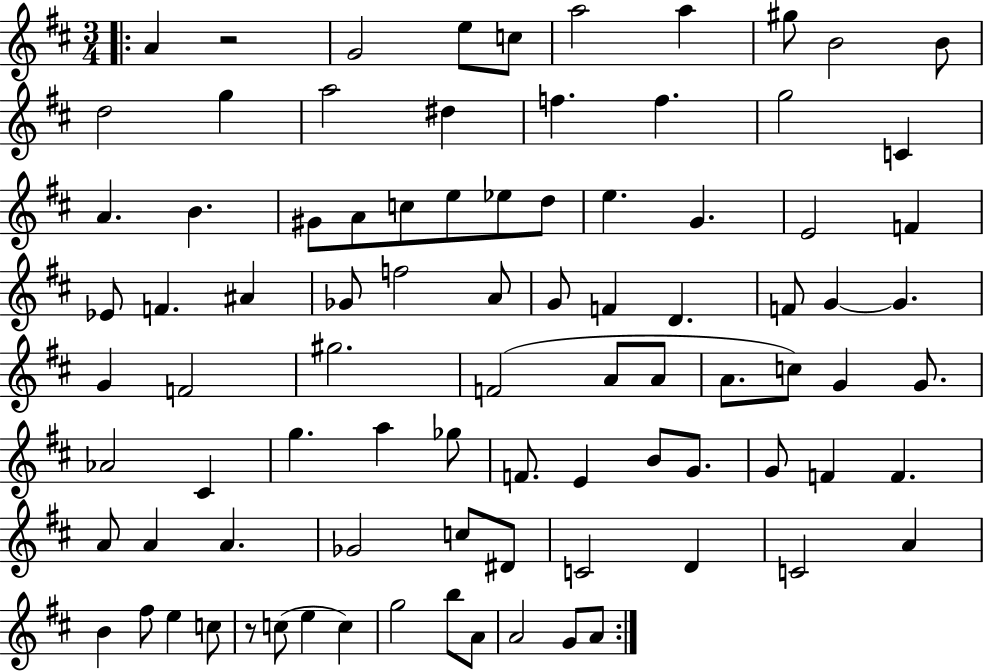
A4/q R/h G4/h E5/e C5/e A5/h A5/q G#5/e B4/h B4/e D5/h G5/q A5/h D#5/q F5/q. F5/q. G5/h C4/q A4/q. B4/q. G#4/e A4/e C5/e E5/e Eb5/e D5/e E5/q. G4/q. E4/h F4/q Eb4/e F4/q. A#4/q Gb4/e F5/h A4/e G4/e F4/q D4/q. F4/e G4/q G4/q. G4/q F4/h G#5/h. F4/h A4/e A4/e A4/e. C5/e G4/q G4/e. Ab4/h C#4/q G5/q. A5/q Gb5/e F4/e. E4/q B4/e G4/e. G4/e F4/q F4/q. A4/e A4/q A4/q. Gb4/h C5/e D#4/e C4/h D4/q C4/h A4/q B4/q F#5/e E5/q C5/e R/e C5/e E5/q C5/q G5/h B5/e A4/e A4/h G4/e A4/e